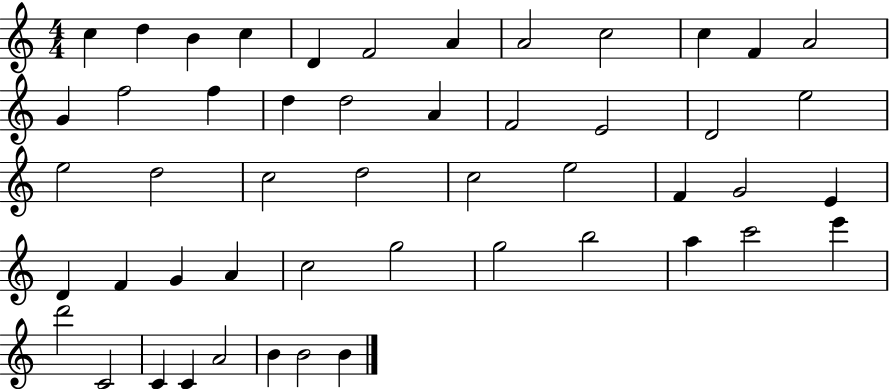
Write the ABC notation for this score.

X:1
T:
M:4/4
L:1/8
K:C
c2 d2 B2 c2 | D2 F4 A2 | A4 c4 | c2 F2 A4 |
G2 f4 f2 | d2 d4 A2 | F4 E4 | D4 e4 |
e4 d4 | c4 d4 | c4 e4 | F2 G4 E2 |
D2 F2 G2 A2 | c4 g4 | g4 b4 | a2 c'4 e'2 |
d'4 C4 | C2 C2 A4 | B2 B4 B2 |]